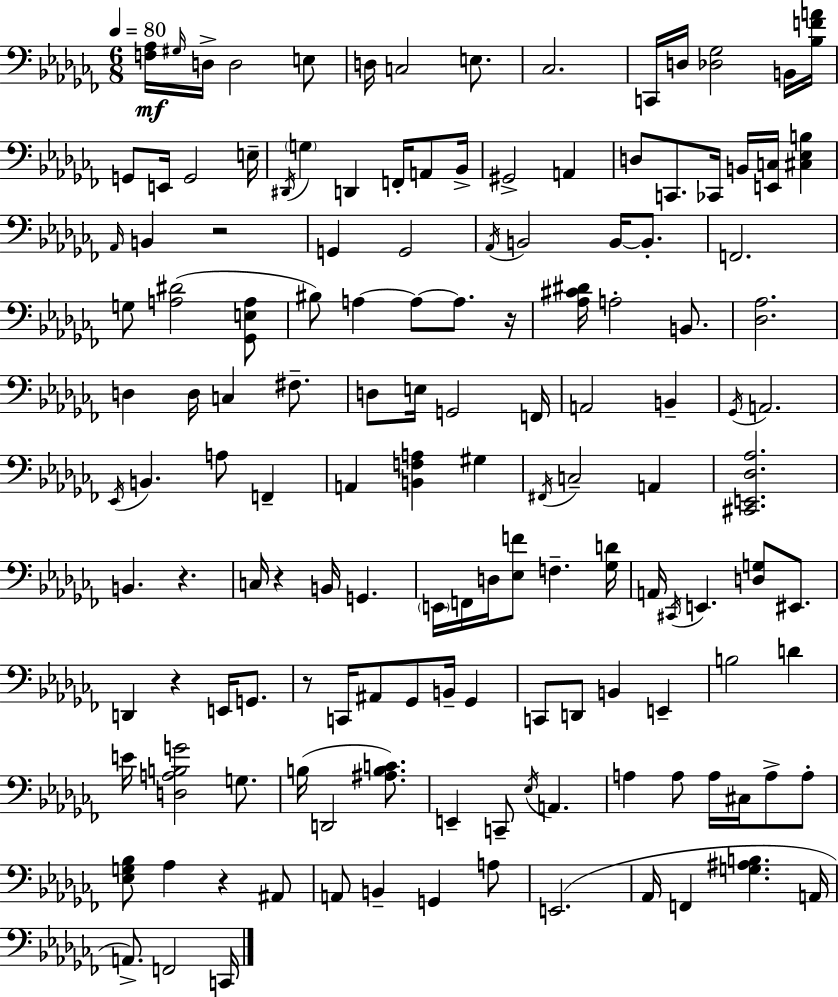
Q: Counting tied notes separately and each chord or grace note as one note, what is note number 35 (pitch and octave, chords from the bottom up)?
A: G2